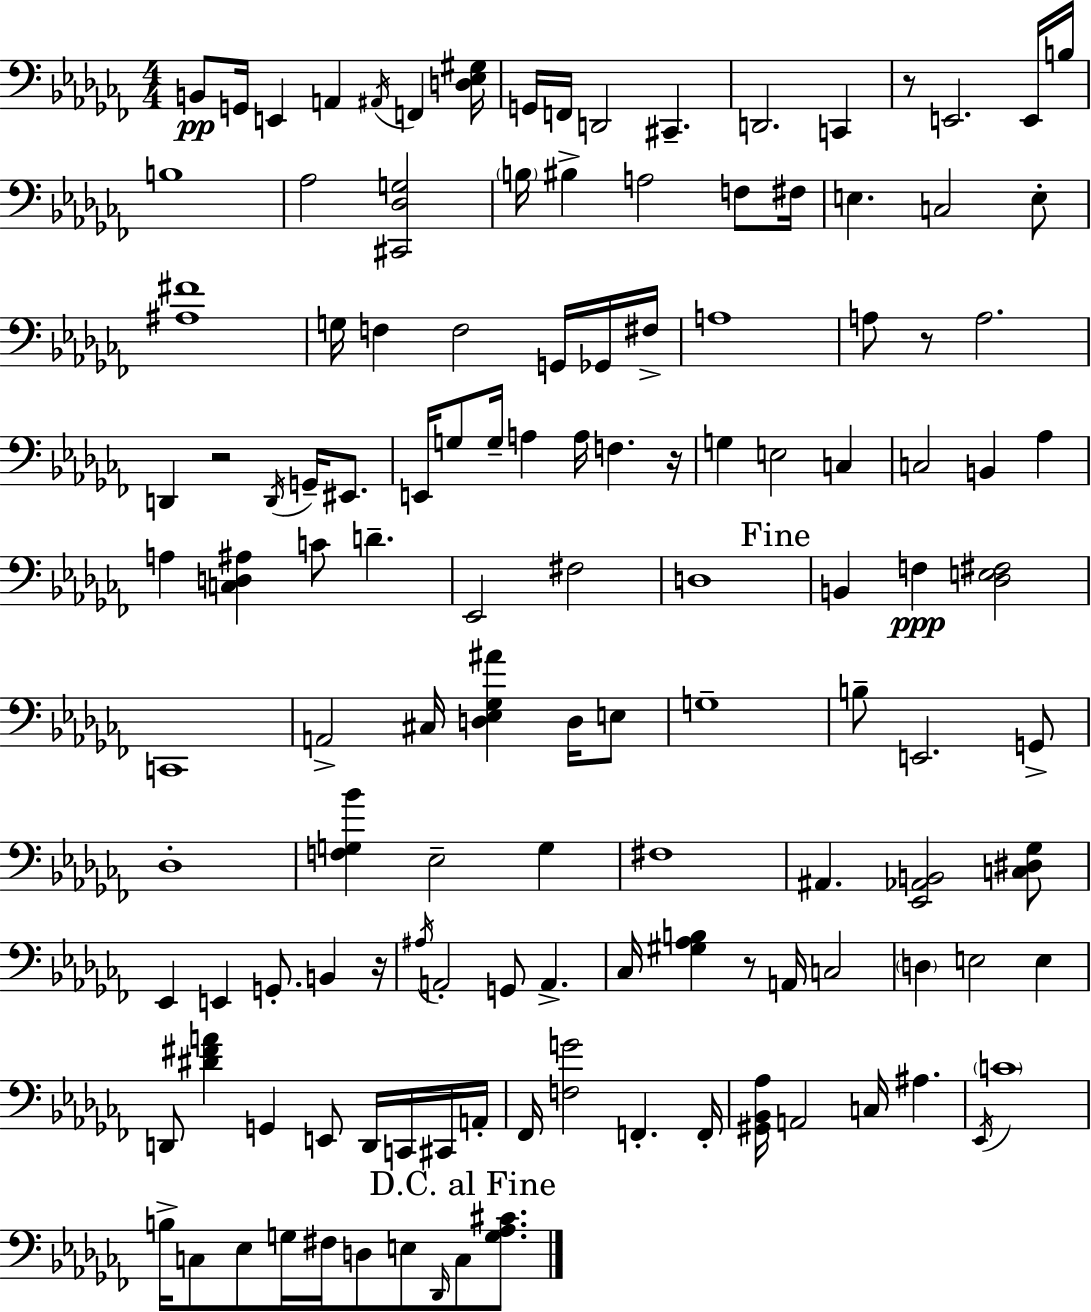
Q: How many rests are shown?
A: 6